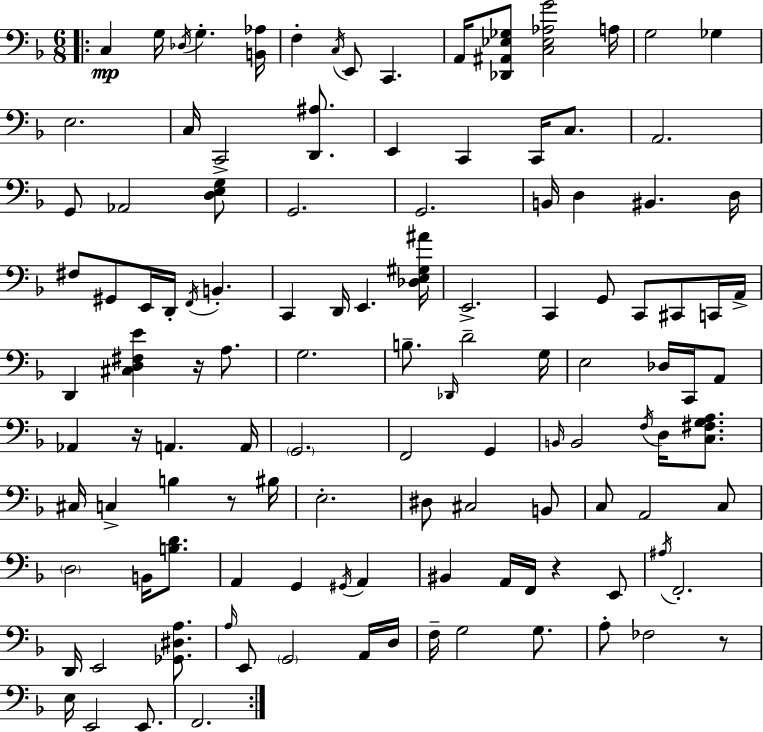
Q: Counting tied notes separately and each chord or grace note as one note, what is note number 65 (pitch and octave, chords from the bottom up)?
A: A2